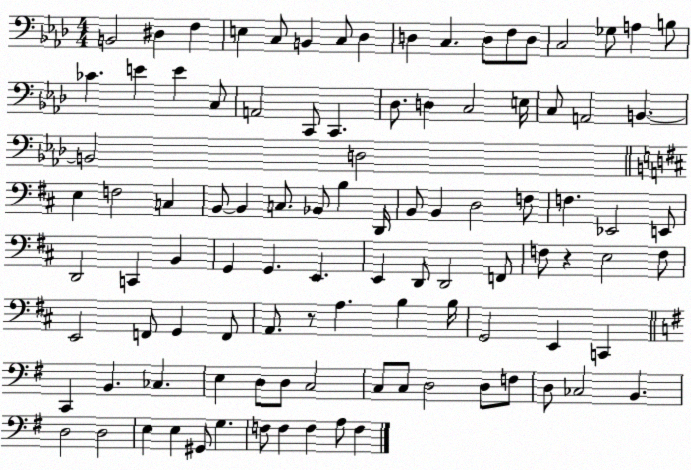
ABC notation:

X:1
T:
M:4/4
L:1/8
K:Ab clef=bass
=B,,4 ^D,2 F,2 | =E,2 C, =B,,2 C, D,2 | =D,2 C,3 =D, F, =D, | C,4 _G, =A,2 =B, |
_C3 =E2 =E2 =C, | =A,,4 C,, C,,3 | D,3/2 =D,2 C,4 =E,/2 | C, =A,,4 =B,,3- |
=B,,4 =D,4 ||
K:D clef=bass
E,2 =F,4 =C,2 | B,,- B,,2 =C,3/2 _B,, =B,2 D,,/2 | B,, B,,2 D,4 =F, | =F,3 _E,,4 =E,, |
D,,4 =C,,2 B,,2 | G,,2 G,,3 E,,3 | E,,2 D,, D,,4 =F,, | =F, z2 E,4 =F, |
E,,4 =F,, G,,2 =F,, | A,,3/2 z A,3 B,2 B,/2 | G,,4 E,,2 =C,,2 ||
K:G clef=bass
C,,2 B,,3 _C,3 | E,2 D, D, C,4 | C, C, D,4 D, =F, | D, _C,4 B,,3 |
D,4 D,4 | E,2 E,2 ^G,, =G,3 | =F, =F,2 =F,2 A, =F,2 |]